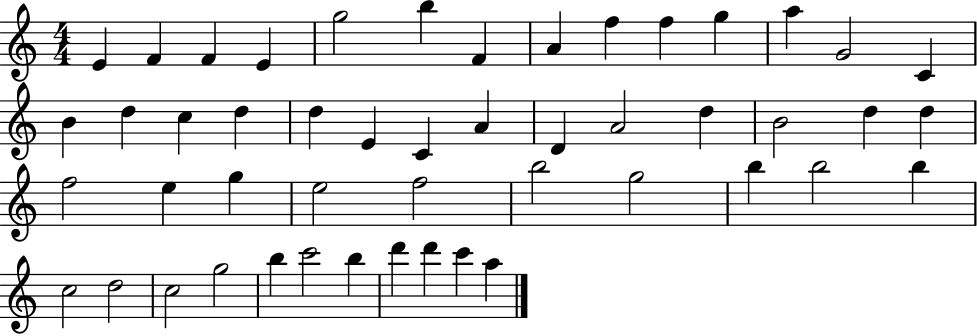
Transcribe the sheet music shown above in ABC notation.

X:1
T:
M:4/4
L:1/8
K:C
E2 F2 F2 E2 | g4 b2 F2 | A2 f2 f2 g2 | a2 G4 C2 |
B2 d2 c2 d2 | d2 E2 C2 A2 | D2 A4 d2 | B4 d2 d2 |
f4 e2 g2 | e4 f4 | b4 g4 | b2 b4 b2 |
c4 d4 | c4 g4 | b2 c'4 b2 | d'2 d'2 c'2 a2 |]